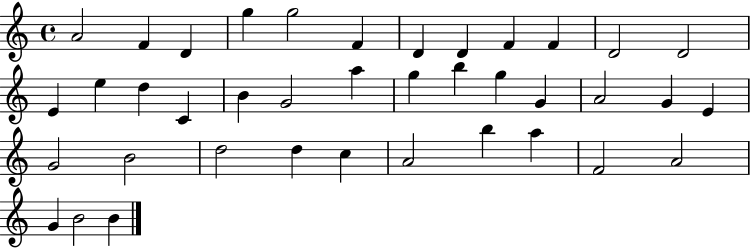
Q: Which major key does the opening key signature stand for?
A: C major